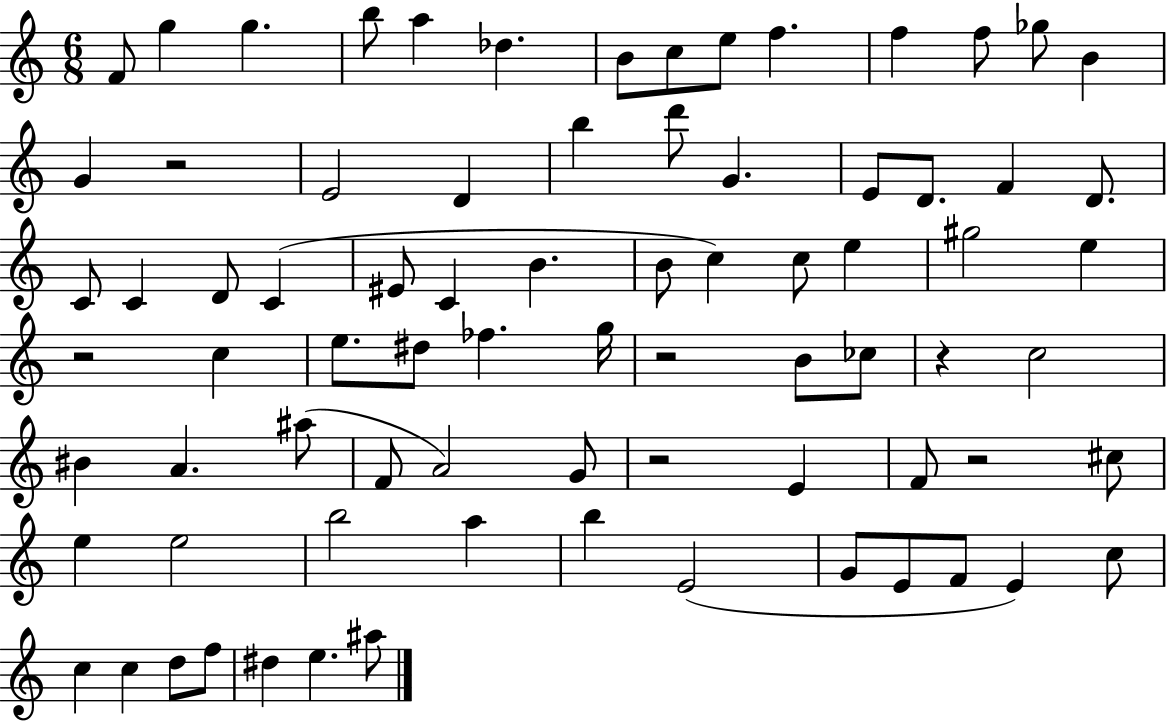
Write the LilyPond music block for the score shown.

{
  \clef treble
  \numericTimeSignature
  \time 6/8
  \key c \major
  f'8 g''4 g''4. | b''8 a''4 des''4. | b'8 c''8 e''8 f''4. | f''4 f''8 ges''8 b'4 | \break g'4 r2 | e'2 d'4 | b''4 d'''8 g'4. | e'8 d'8. f'4 d'8. | \break c'8 c'4 d'8 c'4( | eis'8 c'4 b'4. | b'8 c''4) c''8 e''4 | gis''2 e''4 | \break r2 c''4 | e''8. dis''8 fes''4. g''16 | r2 b'8 ces''8 | r4 c''2 | \break bis'4 a'4. ais''8( | f'8 a'2) g'8 | r2 e'4 | f'8 r2 cis''8 | \break e''4 e''2 | b''2 a''4 | b''4 e'2( | g'8 e'8 f'8 e'4) c''8 | \break c''4 c''4 d''8 f''8 | dis''4 e''4. ais''8 | \bar "|."
}